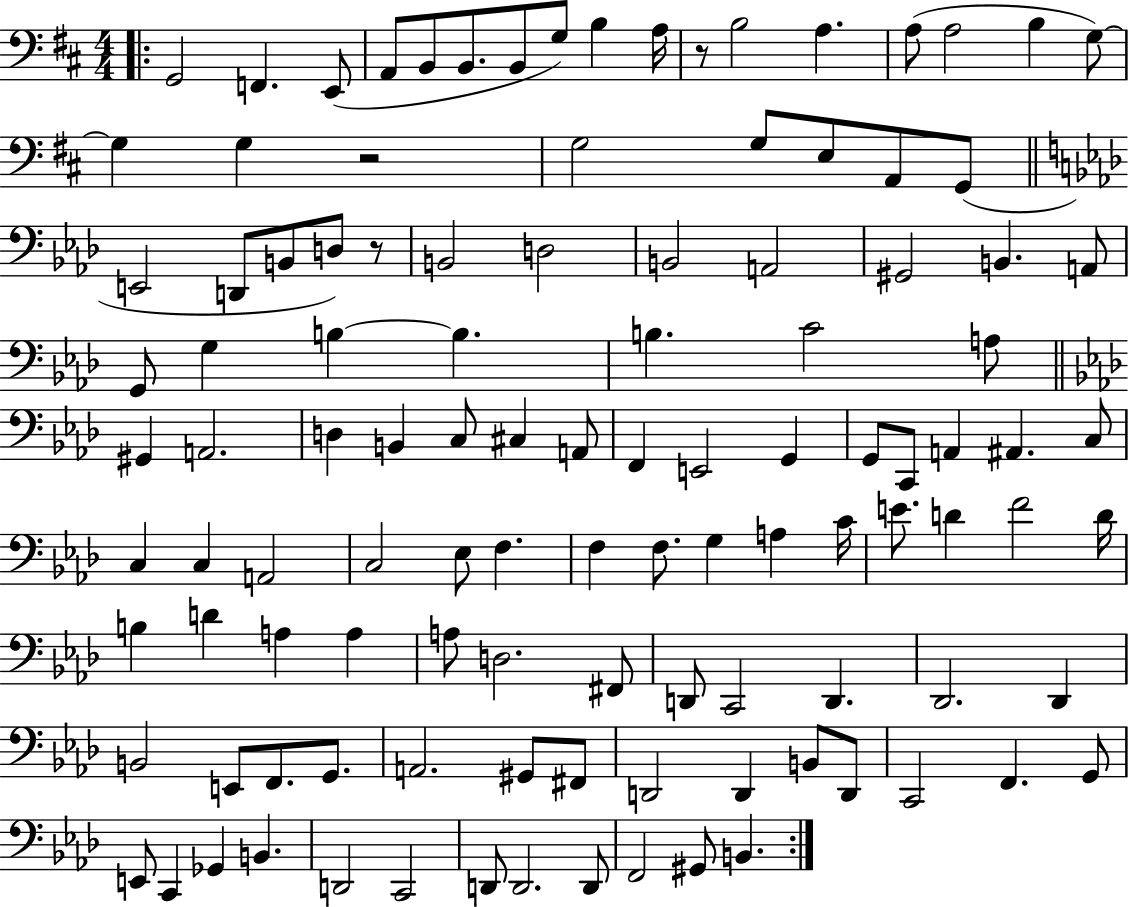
{
  \clef bass
  \numericTimeSignature
  \time 4/4
  \key d \major
  \repeat volta 2 { \bar ".|:" g,2 f,4. e,8( | a,8 b,8 b,8. b,8 g8) b4 a16 | r8 b2 a4. | a8( a2 b4 g8~) | \break g4 g4 r2 | g2 g8 e8 a,8 g,8( | \bar "||" \break \key aes \major e,2 d,8 b,8 d8) r8 | b,2 d2 | b,2 a,2 | gis,2 b,4. a,8 | \break g,8 g4 b4~ b4. | b4. c'2 a8 | \bar "||" \break \key f \minor gis,4 a,2. | d4 b,4 c8 cis4 a,8 | f,4 e,2 g,4 | g,8 c,8 a,4 ais,4. c8 | \break c4 c4 a,2 | c2 ees8 f4. | f4 f8. g4 a4 c'16 | e'8. d'4 f'2 d'16 | \break b4 d'4 a4 a4 | a8 d2. fis,8 | d,8 c,2 d,4. | des,2. des,4 | \break b,2 e,8 f,8. g,8. | a,2. gis,8 fis,8 | d,2 d,4 b,8 d,8 | c,2 f,4. g,8 | \break e,8 c,4 ges,4 b,4. | d,2 c,2 | d,8 d,2. d,8 | f,2 gis,8 b,4. | \break }
}